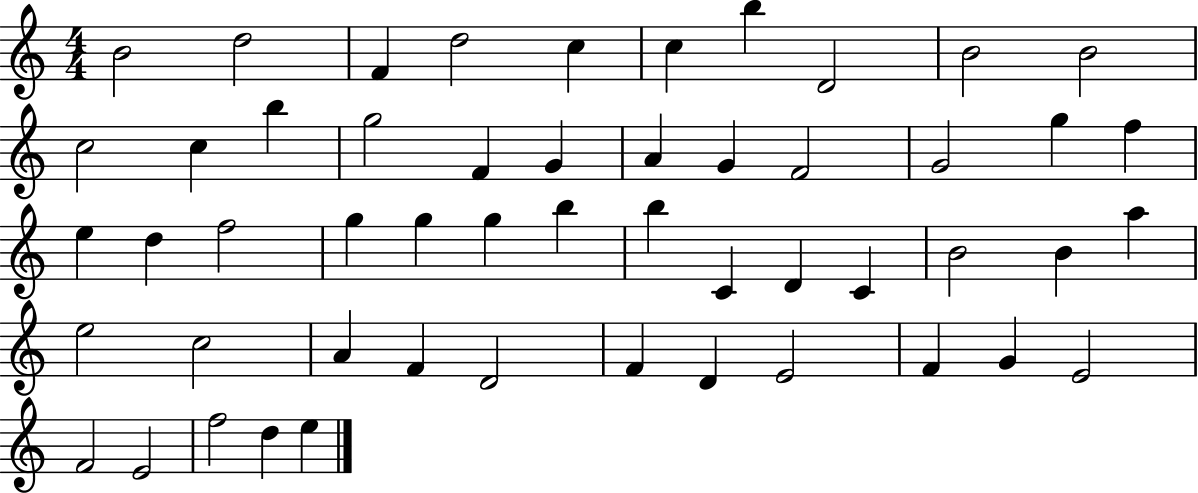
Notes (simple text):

B4/h D5/h F4/q D5/h C5/q C5/q B5/q D4/h B4/h B4/h C5/h C5/q B5/q G5/h F4/q G4/q A4/q G4/q F4/h G4/h G5/q F5/q E5/q D5/q F5/h G5/q G5/q G5/q B5/q B5/q C4/q D4/q C4/q B4/h B4/q A5/q E5/h C5/h A4/q F4/q D4/h F4/q D4/q E4/h F4/q G4/q E4/h F4/h E4/h F5/h D5/q E5/q